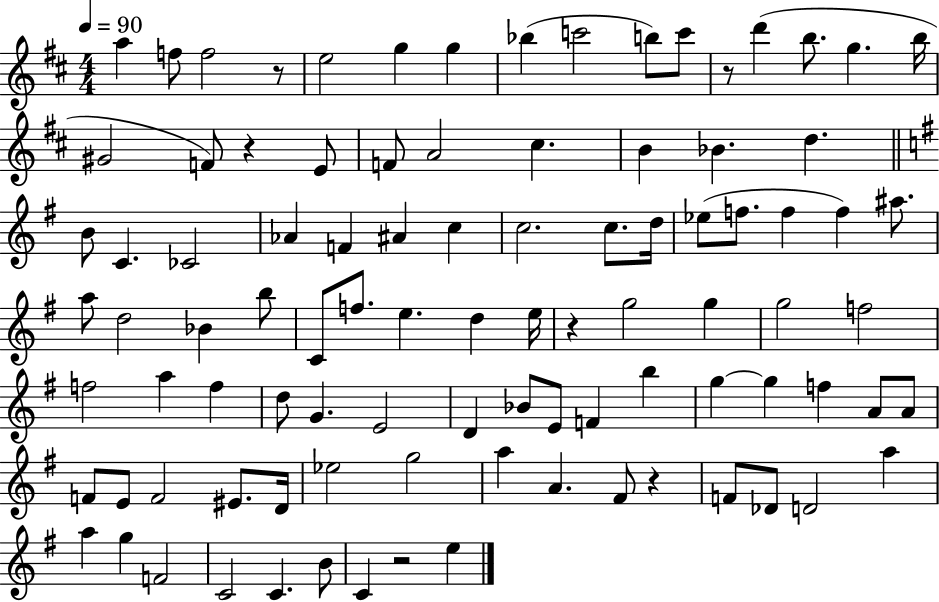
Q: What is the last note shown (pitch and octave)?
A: E5